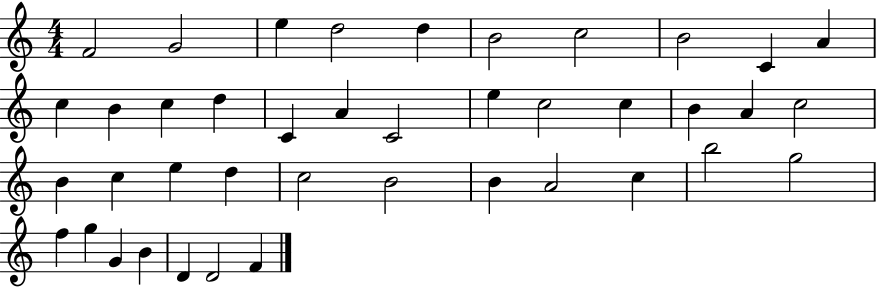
F4/h G4/h E5/q D5/h D5/q B4/h C5/h B4/h C4/q A4/q C5/q B4/q C5/q D5/q C4/q A4/q C4/h E5/q C5/h C5/q B4/q A4/q C5/h B4/q C5/q E5/q D5/q C5/h B4/h B4/q A4/h C5/q B5/h G5/h F5/q G5/q G4/q B4/q D4/q D4/h F4/q